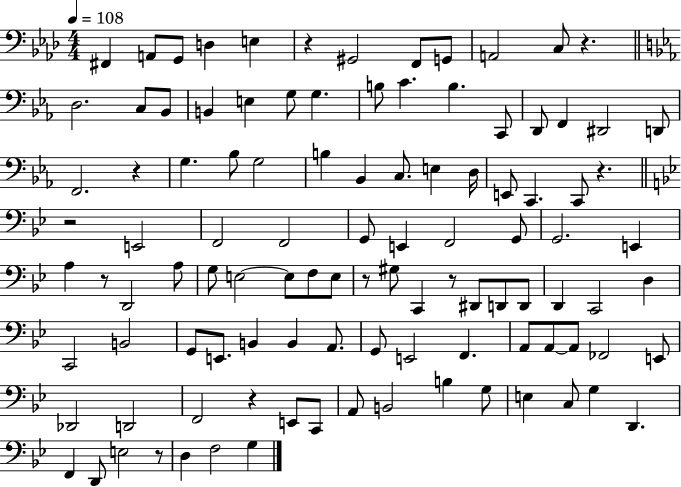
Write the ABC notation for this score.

X:1
T:
M:4/4
L:1/8
Q:1/4=108
K:Ab clef=bass
^F,,2 =A,, G,, =D,2 =E,2 | z2 ^G,,4 F,, =G,, | =A,,4 C, z3 ||
K:Eb clef=bass
D,6 C, B,, | =B,,2 =E,2 G, G,3 | =B, C3 =B,3 C,, | D,, F,,2 ^D,,4 =D,, |
F,,6 z2 | G,3 B, G,4 | =B,2 _B,,2 C,3/2 =E,2 D,/2 | =E,, C,,3 C,, z3 ||
K:Bb clef=bass
z4 =E,,4 | F,,4 F,,4 | G,, =E,,2 F,,4 G,, | G,,6 =E,,2 |
A,2 z D,,4 A, | G, =E,4- =E, F, =E, | z ^G, C,,2 z ^D,, =D,, =D,, | D,,2 C,,4 D,2 |
C,,4 =B,,4 | G,, =E,,3/2 =B,,2 =B,,2 A,,3/2 | G,, =E,,4 F,,3 | A,, A,,- A,, _F,,4 =E,, |
_D,,4 =D,,4 | F,,4 z2 =E,, C,, | A,, =B,,4 =B,2 G, | =E,2 C, G,2 D,,3 |
F,,2 D,, =E,4 z | D,2 F,4 G,2 |]